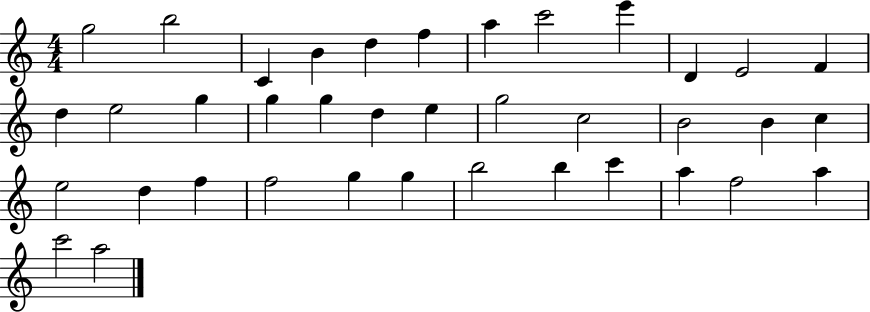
G5/h B5/h C4/q B4/q D5/q F5/q A5/q C6/h E6/q D4/q E4/h F4/q D5/q E5/h G5/q G5/q G5/q D5/q E5/q G5/h C5/h B4/h B4/q C5/q E5/h D5/q F5/q F5/h G5/q G5/q B5/h B5/q C6/q A5/q F5/h A5/q C6/h A5/h